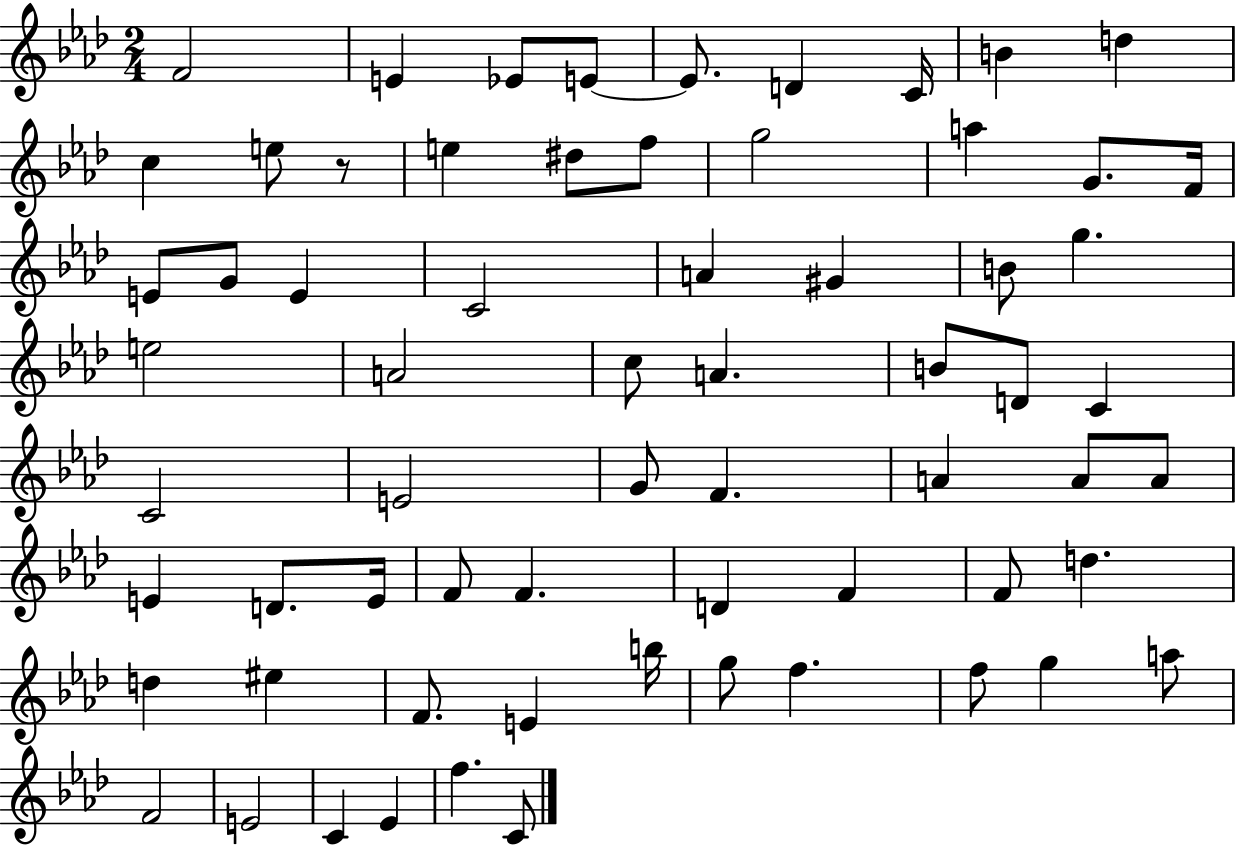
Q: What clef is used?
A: treble